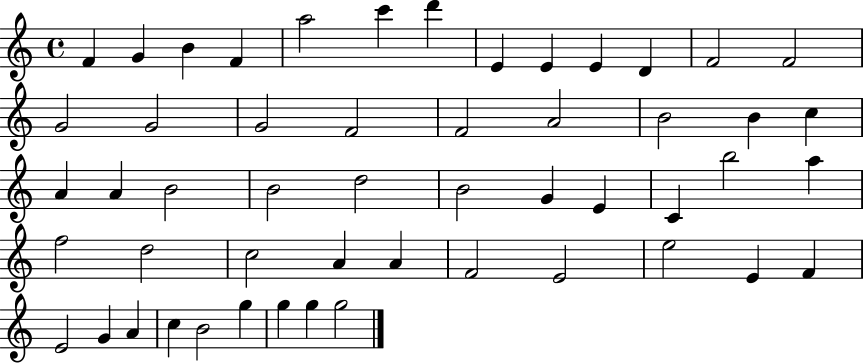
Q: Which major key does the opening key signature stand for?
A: C major